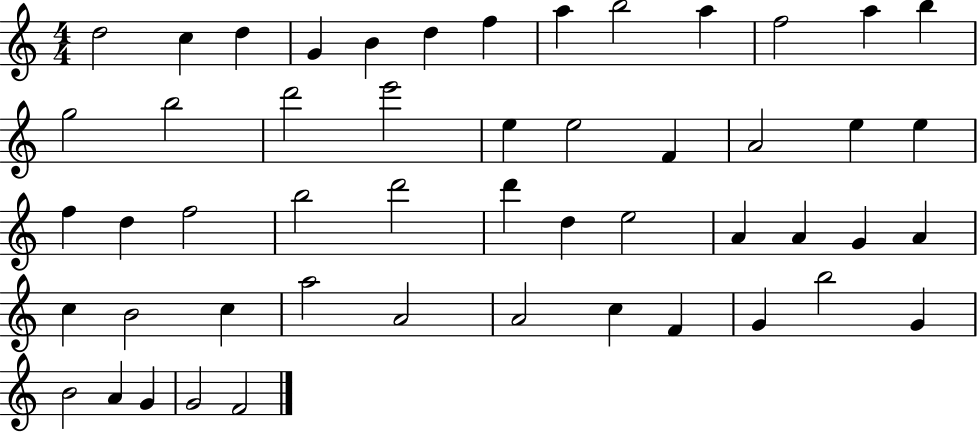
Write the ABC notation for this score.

X:1
T:
M:4/4
L:1/8
K:C
d4 c2 d2 | G2 B2 d2 f2 | a2 b4 a2 | f4 a2 b2 |
g4 b4 | d'4 e'4 | e2 e4 F2 | A4 e2 e2 |
f2 d2 f4 | b4 d'4 | d'2 d2 e4 | A2 A2 G2 A2 |
c2 B4 c2 | a4 A4 | A4 c2 F2 | G2 b4 G2 |
B4 A2 G2 | G4 F4 |]